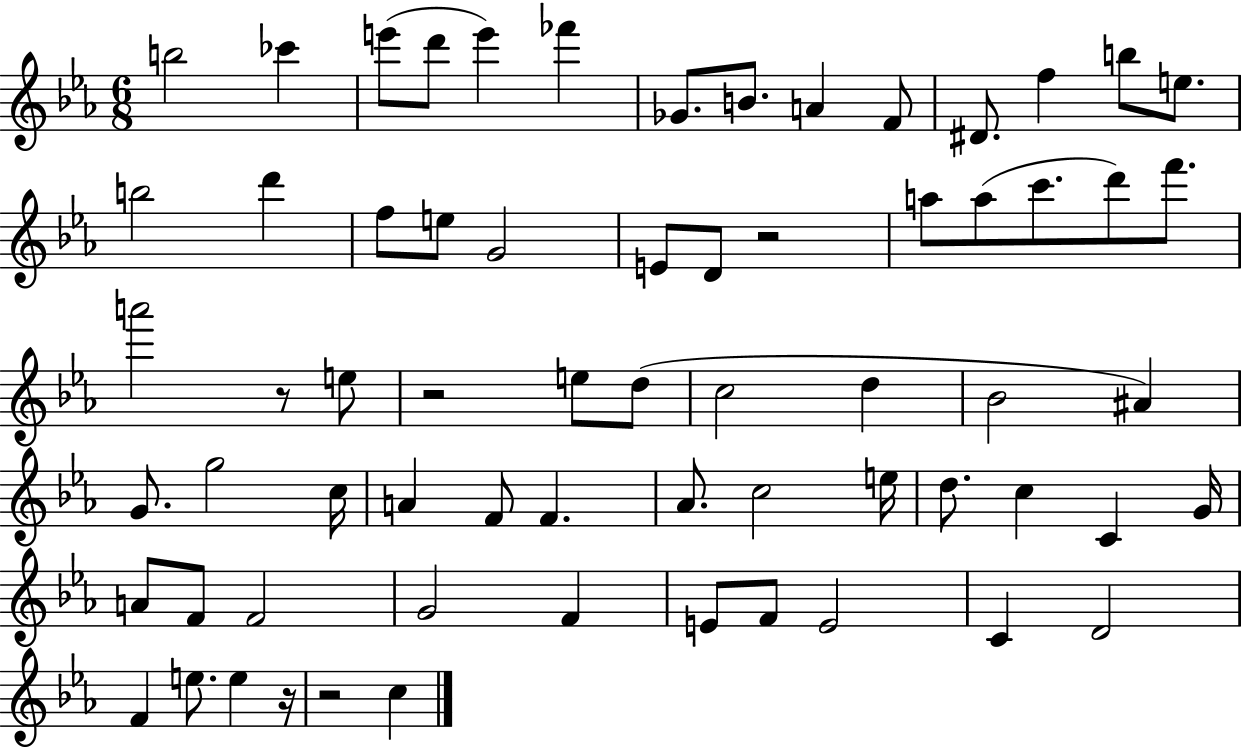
B5/h Cb6/q E6/e D6/e E6/q Fb6/q Gb4/e. B4/e. A4/q F4/e D#4/e. F5/q B5/e E5/e. B5/h D6/q F5/e E5/e G4/h E4/e D4/e R/h A5/e A5/e C6/e. D6/e F6/e. A6/h R/e E5/e R/h E5/e D5/e C5/h D5/q Bb4/h A#4/q G4/e. G5/h C5/s A4/q F4/e F4/q. Ab4/e. C5/h E5/s D5/e. C5/q C4/q G4/s A4/e F4/e F4/h G4/h F4/q E4/e F4/e E4/h C4/q D4/h F4/q E5/e. E5/q R/s R/h C5/q